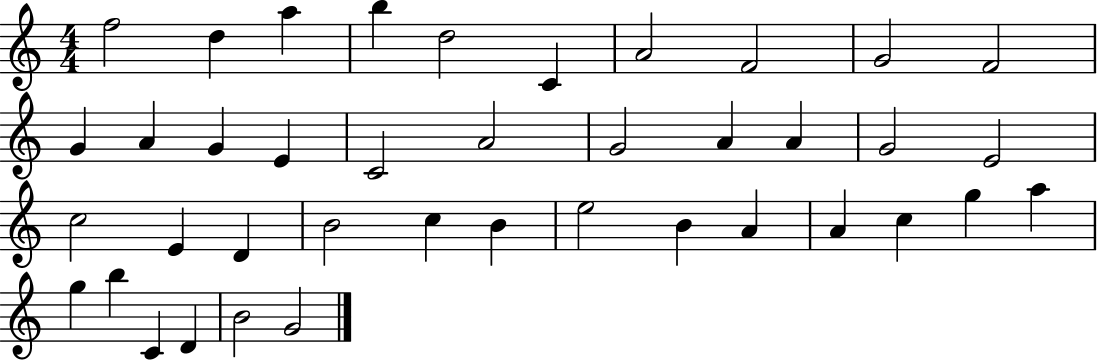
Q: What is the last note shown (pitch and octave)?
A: G4